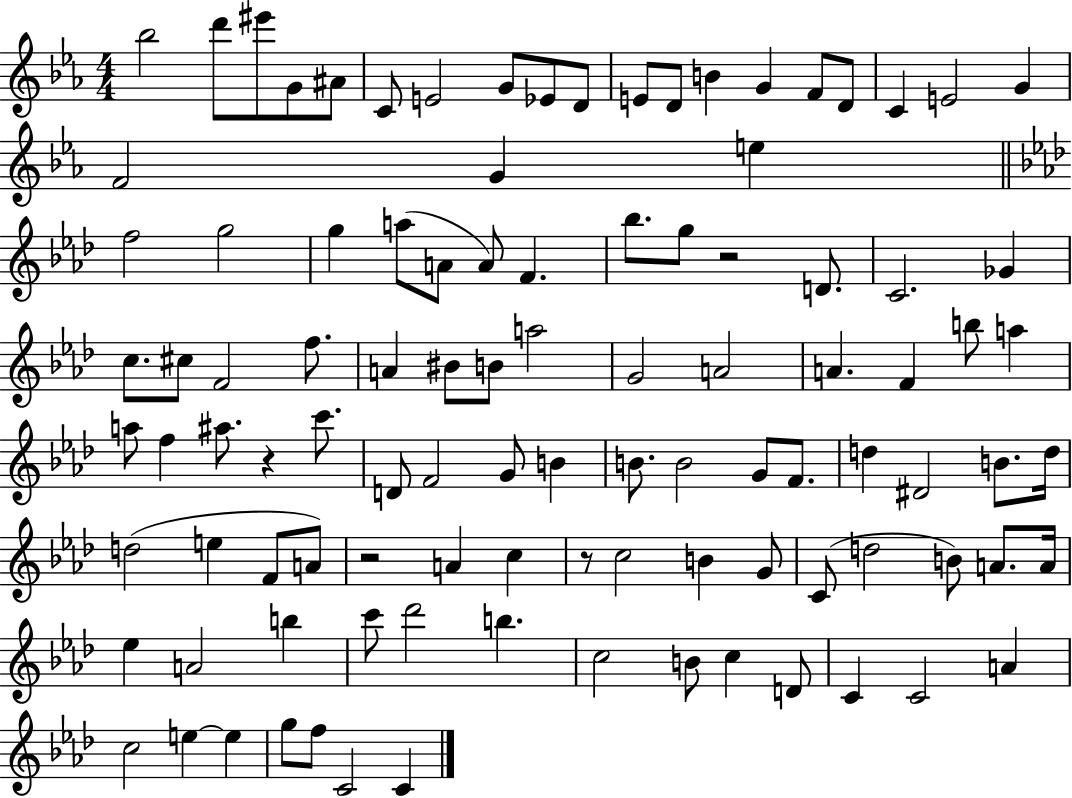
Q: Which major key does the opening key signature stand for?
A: Eb major